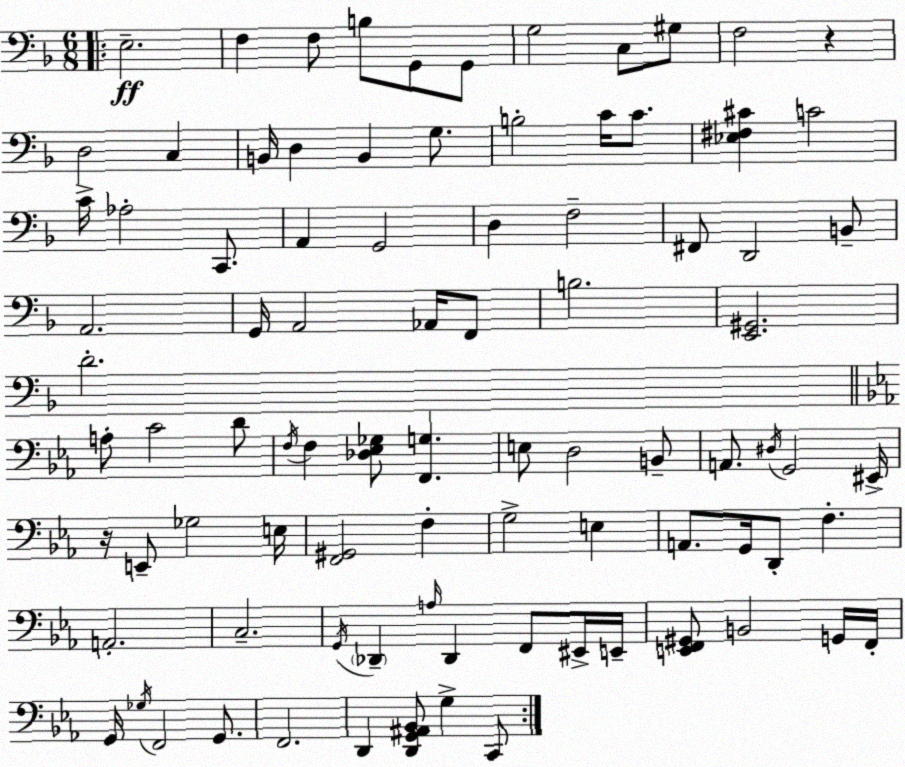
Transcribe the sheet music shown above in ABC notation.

X:1
T:
M:6/8
L:1/8
K:F clef=bass
|: !ff!!tenuto!E,6 | F,2 F, =B, G,, G,, | G,4 C, ^G, | F,4 z2 |
D,4 C,2 | =B,,/2 D,2 =B,,2 G,3/2 | .=B,4 C/2 C3/2 | [_E,^F,^C]2 =C4 |
!accent!C/2 ._A,4 C,,3/2 | A,,2 G,,4 | D,2 !tenuto!F,4 | ^F,, D,,4 !tenuto!=B,, |
A,,6 | G,,/2 A,,4 _A,,/2 F,, | =B,6 | [E,,^G,,]6 |
.D6 ||
K:Cm clef=bass
.=A, C4 D | {/F,/2} F,2 [_D,E,_G,] [F,,=G,]3 | =E, D,4 !tenuto!=B,, | =A,,3/2 {/^D,/2} G,,4 !accent!^E,,/2 |
z/2 !tenuto!=E,, _G,4 =E,/2 | [F,,^G,,]4 .F,2 | !accent!G,4 =E,2 | =A,,3/2 G,,/2 .D,, .F,3 |
.=A,,6 | !tenuto!C,6 | {/G,,/2} !tenuto!_D,,2 {=A,/2} _D,,2 F,, !accent!^E,,/2 !tenuto!=E,,/2 | [=E,,F,,^G,,] =B,,4 =G,,/2 .F,,/2 |
G,,/2 {/_G,/2} F,,4 =G,,3/2 | F,,6 | D,,2 [D,,G,,^A,,B,,] !accent!G,2 C,, :|